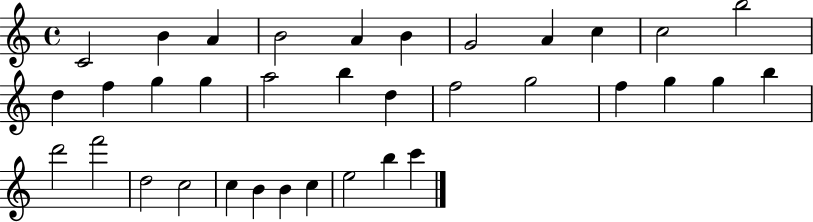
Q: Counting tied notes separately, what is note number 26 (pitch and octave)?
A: F6